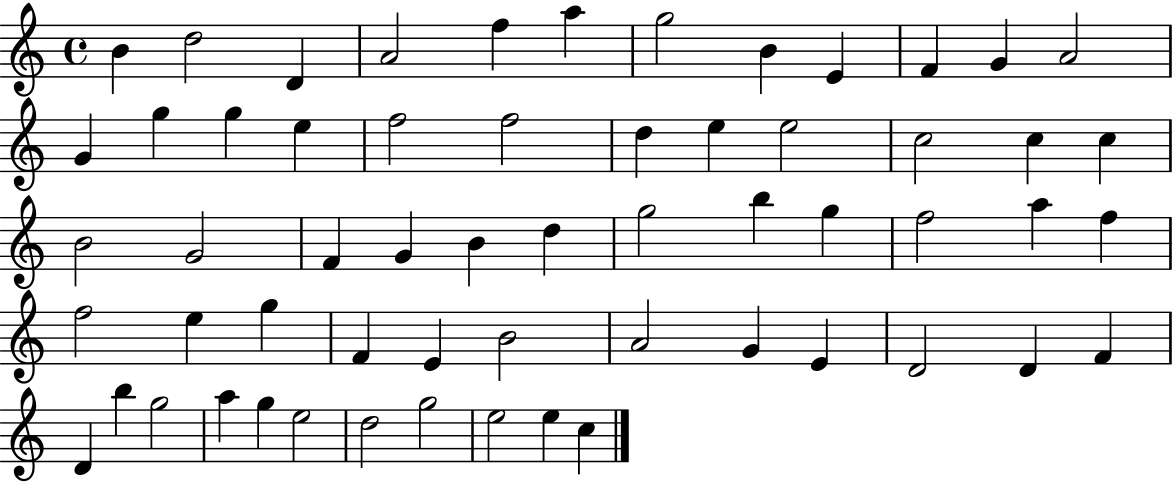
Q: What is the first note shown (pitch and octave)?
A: B4